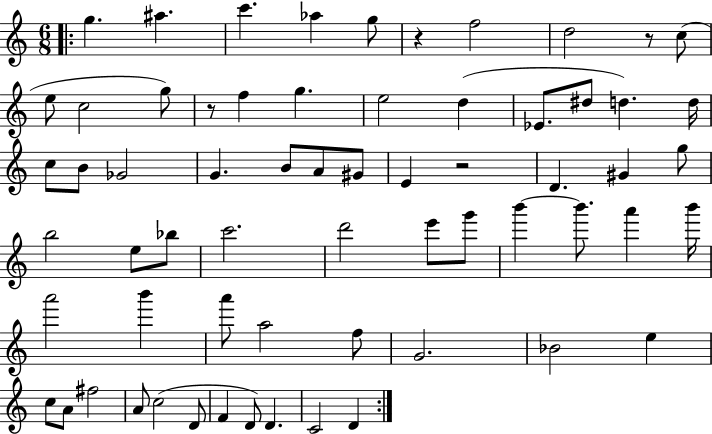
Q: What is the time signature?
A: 6/8